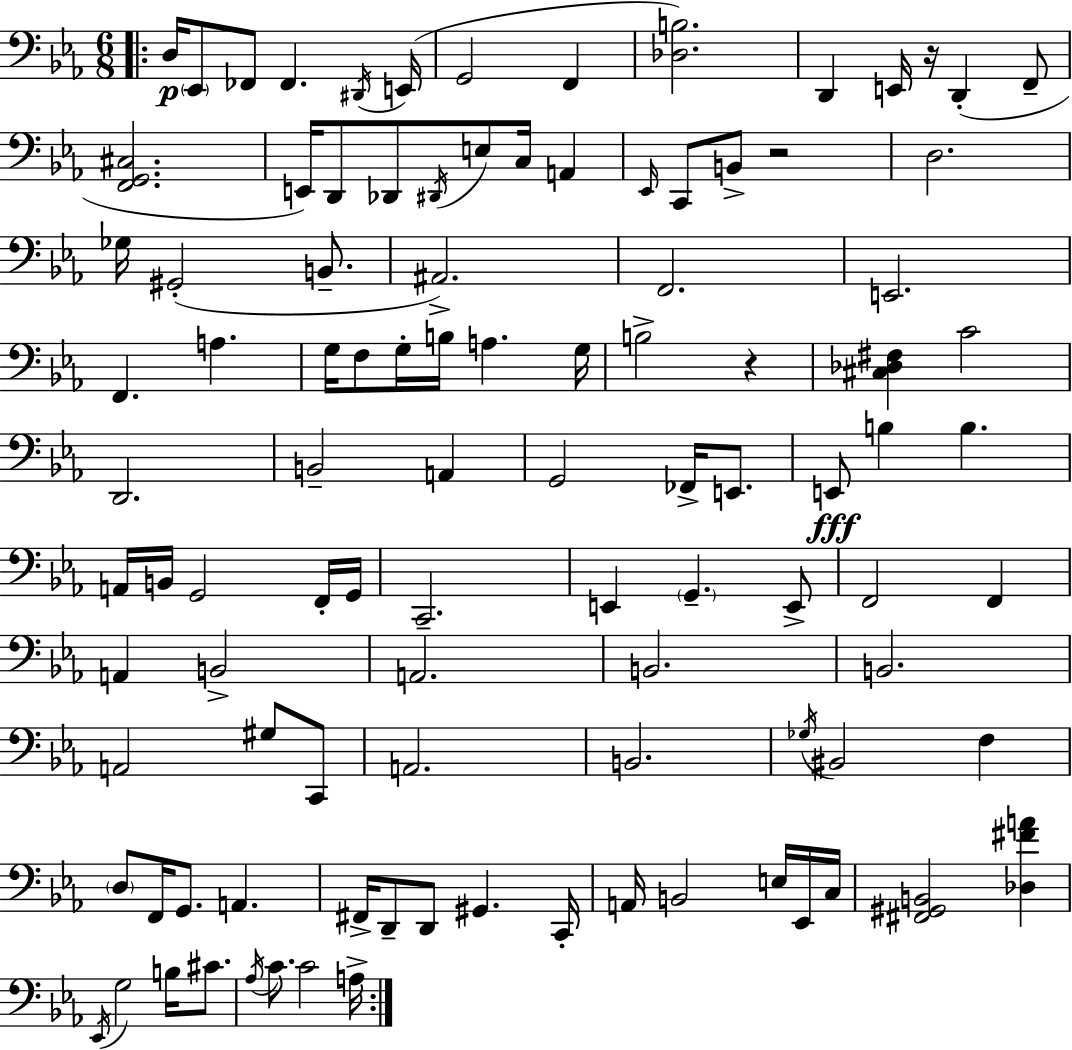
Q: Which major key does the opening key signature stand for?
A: Eb major